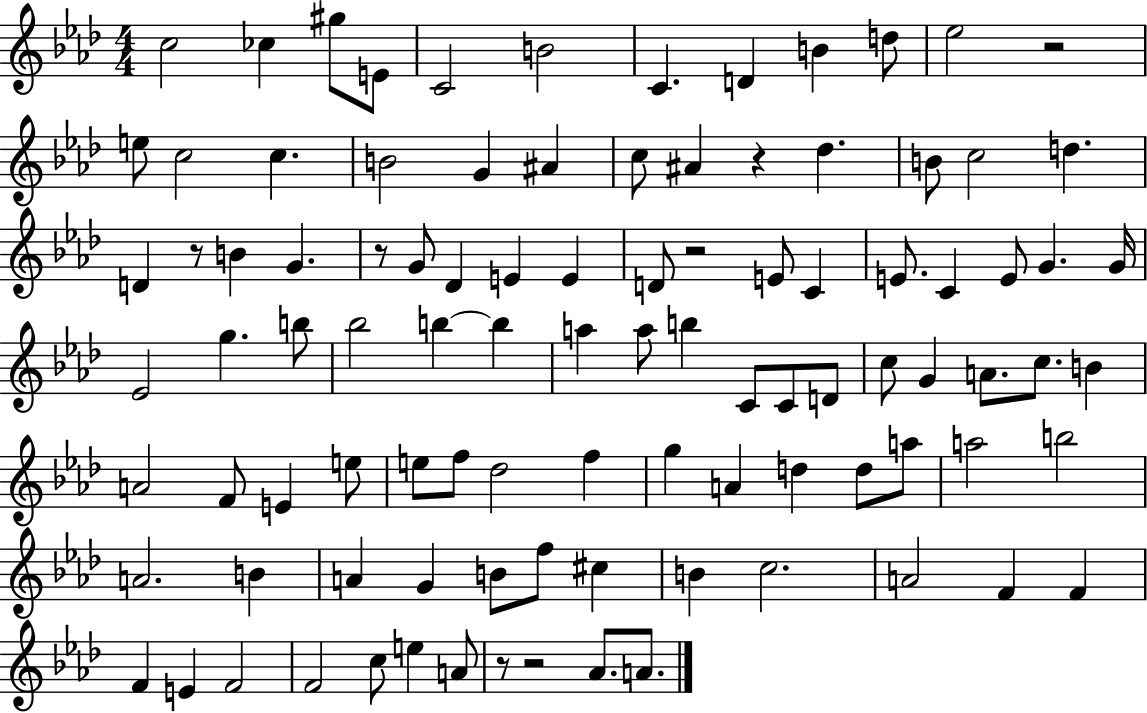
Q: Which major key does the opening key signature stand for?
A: Ab major